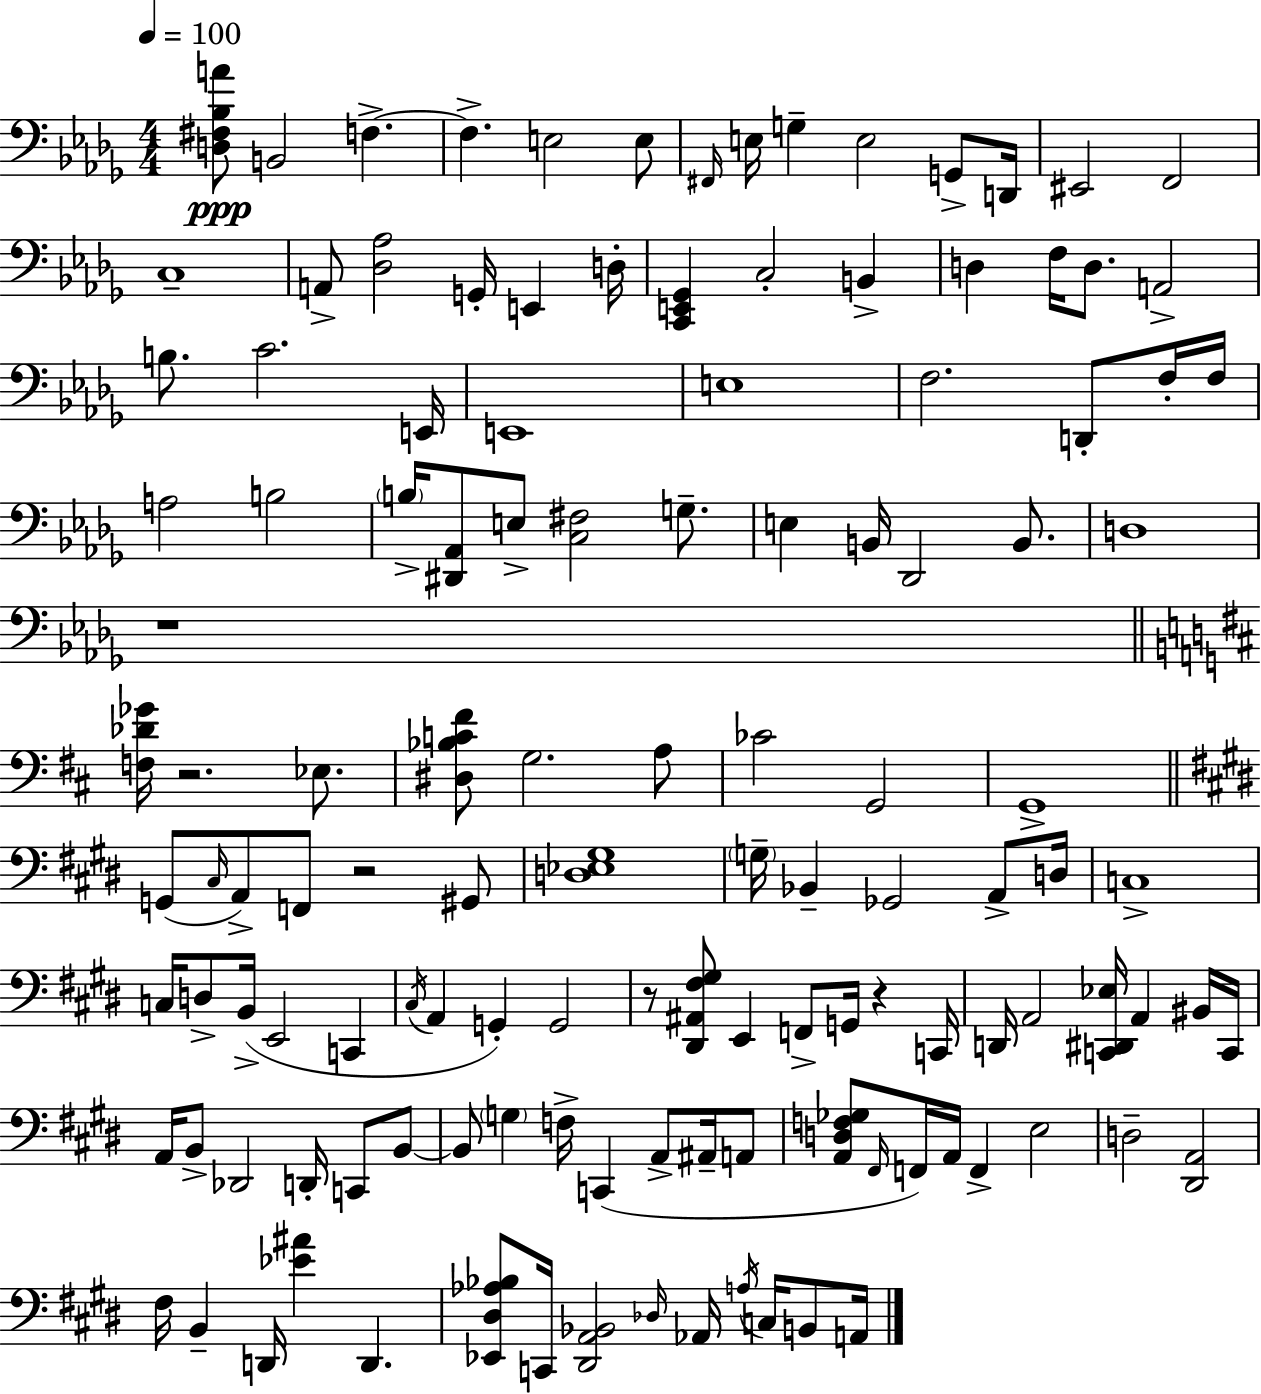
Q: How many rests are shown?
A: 5